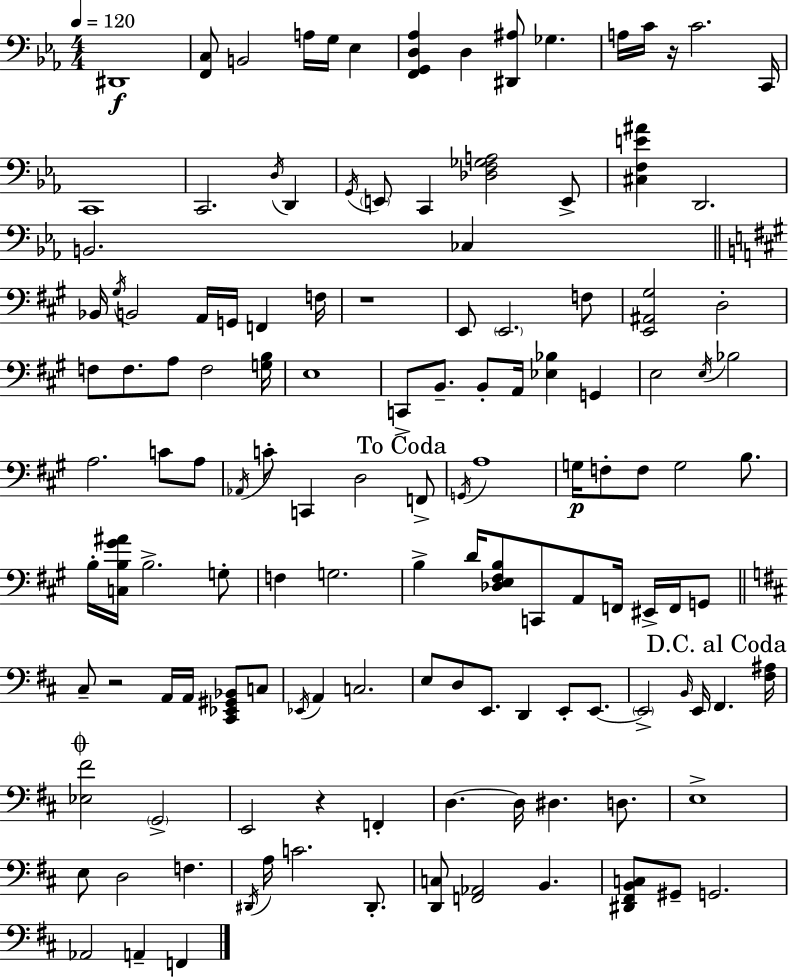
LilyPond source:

{
  \clef bass
  \numericTimeSignature
  \time 4/4
  \key c \minor
  \tempo 4 = 120
  dis,1\f | <f, c>8 b,2 a16 g16 ees4 | <f, g, d aes>4 d4 <dis, ais>8 ges4. | a16 c'16 r16 c'2. c,16 | \break c,1 | c,2. \acciaccatura { d16 } d,4 | \acciaccatura { g,16 } \parenthesize e,8 c,4 <des f ges a>2 e,8-> | <cis f e' ais'>4 d,2. | \break b,2. ces4 | \bar "||" \break \key a \major bes,16 \acciaccatura { gis16 } b,2 a,16 g,16 f,4 f16 | r1 | e,8 \parenthesize e,2. f8 | <e, ais, gis>2 d2-. | \break f8 f8. a8 f2 <g b>16 | e1 | c,8-> b,8.-- b,8-. a,16 <ees bes>4 g,4 | e2 \acciaccatura { e16 } bes2 | \break a2. c'8 a8 | \acciaccatura { aes,16 } c'8-. c,4 d2 f,8-> | \once \override Score.RehearsalMark.break-visibility = #begin-of-line-invisible \once \override Score.RehearsalMark.self-alignment-X = #RIGHT \mark "To Coda" \acciaccatura { g,16 } a1 | g16\p f8-. f8 g2 b8. | \break b16-. <c b gis' ais'>16 b2.-> g8-. | f4 g2. | b4-> d'16 <des e fis b>8 c,8 a,8 f,16 eis,16-> f,16 g,8 | \bar "||" \break \key d \major cis8-- r2 a,16 a,16 <cis, ees, gis, bes,>8 c8 | \acciaccatura { ees,16 } a,4 c2. | e8 d8 e,8. d,4 e,8-. e,8.~ | \parenthesize e,2-> \grace { b,16 } e,16 fis,4. <fis ais>16 | \break \once \override Score.RehearsalMark.break-visibility = #begin-of-line-invisible \once \override Score.RehearsalMark.self-alignment-X = #RIGHT \mark "D.C. al Coda" <>^\markup { \musicglyph "scripts.coda" } <ees fis'>2 \parenthesize g,2-> | e,2 r4 f,4-. | d4.~ d16 dis4. d8. | e1-> | \break e8 d2 f4. | \acciaccatura { dis,16 } a16 c'2. dis,8.-. | <d, c>8 <f, aes,>2 b,4. | <dis, fis, b, c>8 gis,8-- g,2. | \break aes,2 a,4-- f,4 | \bar "|."
}